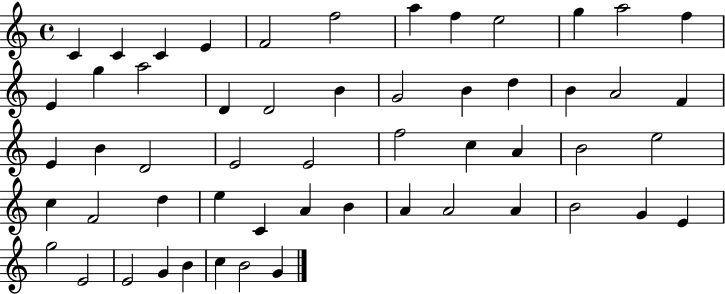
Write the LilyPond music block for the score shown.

{
  \clef treble
  \time 4/4
  \defaultTimeSignature
  \key c \major
  c'4 c'4 c'4 e'4 | f'2 f''2 | a''4 f''4 e''2 | g''4 a''2 f''4 | \break e'4 g''4 a''2 | d'4 d'2 b'4 | g'2 b'4 d''4 | b'4 a'2 f'4 | \break e'4 b'4 d'2 | e'2 e'2 | f''2 c''4 a'4 | b'2 e''2 | \break c''4 f'2 d''4 | e''4 c'4 a'4 b'4 | a'4 a'2 a'4 | b'2 g'4 e'4 | \break g''2 e'2 | e'2 g'4 b'4 | c''4 b'2 g'4 | \bar "|."
}